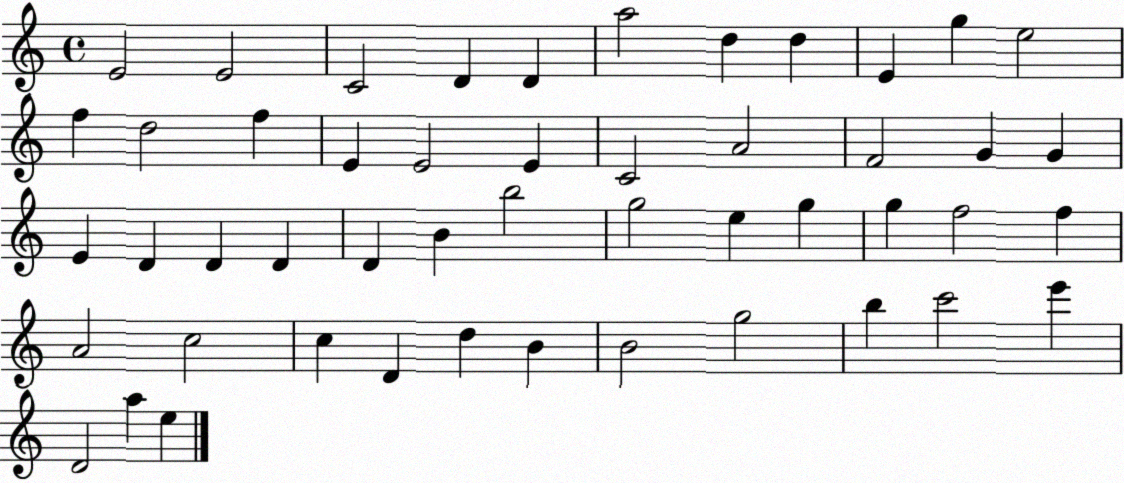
X:1
T:
M:C
L:1/8
K:C
E4 E4 | C4 D2 D2 | a4 d2 d2 | E2 g2 e4 |
f2 d4 f2 | E2 E4 E2 | C4 A4 | F4 G2 G2 |
E2 D2 D2 D2 | D2 B2 b4 | g4 e2 g2 | g2 f4 f2 |
A4 c4 | c2 D2 d2 B2 | B4 g4 | b2 c'4 e'2 |
D4 a2 e2 |]